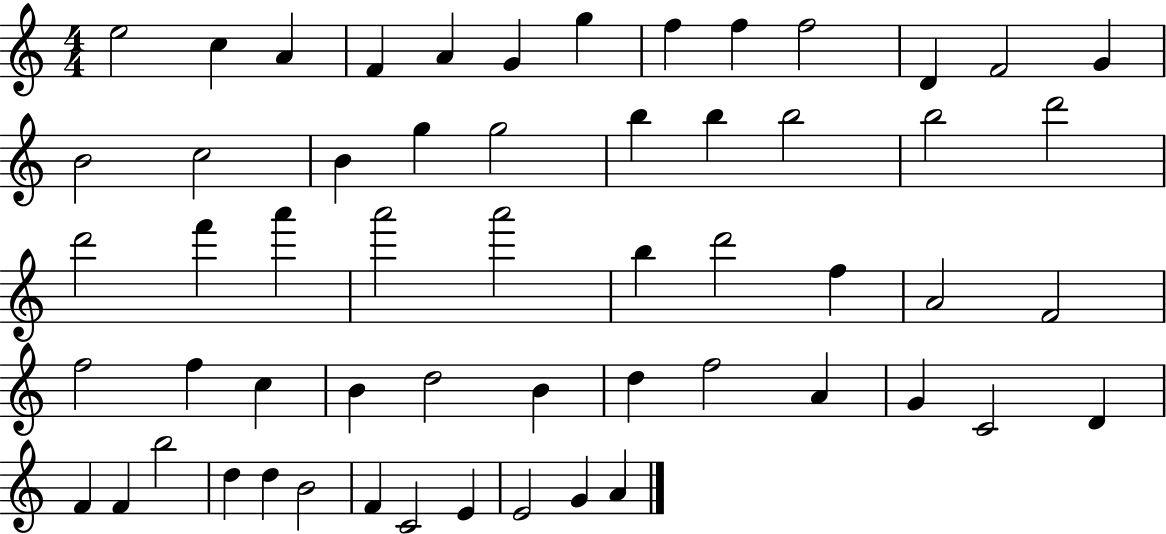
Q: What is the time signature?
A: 4/4